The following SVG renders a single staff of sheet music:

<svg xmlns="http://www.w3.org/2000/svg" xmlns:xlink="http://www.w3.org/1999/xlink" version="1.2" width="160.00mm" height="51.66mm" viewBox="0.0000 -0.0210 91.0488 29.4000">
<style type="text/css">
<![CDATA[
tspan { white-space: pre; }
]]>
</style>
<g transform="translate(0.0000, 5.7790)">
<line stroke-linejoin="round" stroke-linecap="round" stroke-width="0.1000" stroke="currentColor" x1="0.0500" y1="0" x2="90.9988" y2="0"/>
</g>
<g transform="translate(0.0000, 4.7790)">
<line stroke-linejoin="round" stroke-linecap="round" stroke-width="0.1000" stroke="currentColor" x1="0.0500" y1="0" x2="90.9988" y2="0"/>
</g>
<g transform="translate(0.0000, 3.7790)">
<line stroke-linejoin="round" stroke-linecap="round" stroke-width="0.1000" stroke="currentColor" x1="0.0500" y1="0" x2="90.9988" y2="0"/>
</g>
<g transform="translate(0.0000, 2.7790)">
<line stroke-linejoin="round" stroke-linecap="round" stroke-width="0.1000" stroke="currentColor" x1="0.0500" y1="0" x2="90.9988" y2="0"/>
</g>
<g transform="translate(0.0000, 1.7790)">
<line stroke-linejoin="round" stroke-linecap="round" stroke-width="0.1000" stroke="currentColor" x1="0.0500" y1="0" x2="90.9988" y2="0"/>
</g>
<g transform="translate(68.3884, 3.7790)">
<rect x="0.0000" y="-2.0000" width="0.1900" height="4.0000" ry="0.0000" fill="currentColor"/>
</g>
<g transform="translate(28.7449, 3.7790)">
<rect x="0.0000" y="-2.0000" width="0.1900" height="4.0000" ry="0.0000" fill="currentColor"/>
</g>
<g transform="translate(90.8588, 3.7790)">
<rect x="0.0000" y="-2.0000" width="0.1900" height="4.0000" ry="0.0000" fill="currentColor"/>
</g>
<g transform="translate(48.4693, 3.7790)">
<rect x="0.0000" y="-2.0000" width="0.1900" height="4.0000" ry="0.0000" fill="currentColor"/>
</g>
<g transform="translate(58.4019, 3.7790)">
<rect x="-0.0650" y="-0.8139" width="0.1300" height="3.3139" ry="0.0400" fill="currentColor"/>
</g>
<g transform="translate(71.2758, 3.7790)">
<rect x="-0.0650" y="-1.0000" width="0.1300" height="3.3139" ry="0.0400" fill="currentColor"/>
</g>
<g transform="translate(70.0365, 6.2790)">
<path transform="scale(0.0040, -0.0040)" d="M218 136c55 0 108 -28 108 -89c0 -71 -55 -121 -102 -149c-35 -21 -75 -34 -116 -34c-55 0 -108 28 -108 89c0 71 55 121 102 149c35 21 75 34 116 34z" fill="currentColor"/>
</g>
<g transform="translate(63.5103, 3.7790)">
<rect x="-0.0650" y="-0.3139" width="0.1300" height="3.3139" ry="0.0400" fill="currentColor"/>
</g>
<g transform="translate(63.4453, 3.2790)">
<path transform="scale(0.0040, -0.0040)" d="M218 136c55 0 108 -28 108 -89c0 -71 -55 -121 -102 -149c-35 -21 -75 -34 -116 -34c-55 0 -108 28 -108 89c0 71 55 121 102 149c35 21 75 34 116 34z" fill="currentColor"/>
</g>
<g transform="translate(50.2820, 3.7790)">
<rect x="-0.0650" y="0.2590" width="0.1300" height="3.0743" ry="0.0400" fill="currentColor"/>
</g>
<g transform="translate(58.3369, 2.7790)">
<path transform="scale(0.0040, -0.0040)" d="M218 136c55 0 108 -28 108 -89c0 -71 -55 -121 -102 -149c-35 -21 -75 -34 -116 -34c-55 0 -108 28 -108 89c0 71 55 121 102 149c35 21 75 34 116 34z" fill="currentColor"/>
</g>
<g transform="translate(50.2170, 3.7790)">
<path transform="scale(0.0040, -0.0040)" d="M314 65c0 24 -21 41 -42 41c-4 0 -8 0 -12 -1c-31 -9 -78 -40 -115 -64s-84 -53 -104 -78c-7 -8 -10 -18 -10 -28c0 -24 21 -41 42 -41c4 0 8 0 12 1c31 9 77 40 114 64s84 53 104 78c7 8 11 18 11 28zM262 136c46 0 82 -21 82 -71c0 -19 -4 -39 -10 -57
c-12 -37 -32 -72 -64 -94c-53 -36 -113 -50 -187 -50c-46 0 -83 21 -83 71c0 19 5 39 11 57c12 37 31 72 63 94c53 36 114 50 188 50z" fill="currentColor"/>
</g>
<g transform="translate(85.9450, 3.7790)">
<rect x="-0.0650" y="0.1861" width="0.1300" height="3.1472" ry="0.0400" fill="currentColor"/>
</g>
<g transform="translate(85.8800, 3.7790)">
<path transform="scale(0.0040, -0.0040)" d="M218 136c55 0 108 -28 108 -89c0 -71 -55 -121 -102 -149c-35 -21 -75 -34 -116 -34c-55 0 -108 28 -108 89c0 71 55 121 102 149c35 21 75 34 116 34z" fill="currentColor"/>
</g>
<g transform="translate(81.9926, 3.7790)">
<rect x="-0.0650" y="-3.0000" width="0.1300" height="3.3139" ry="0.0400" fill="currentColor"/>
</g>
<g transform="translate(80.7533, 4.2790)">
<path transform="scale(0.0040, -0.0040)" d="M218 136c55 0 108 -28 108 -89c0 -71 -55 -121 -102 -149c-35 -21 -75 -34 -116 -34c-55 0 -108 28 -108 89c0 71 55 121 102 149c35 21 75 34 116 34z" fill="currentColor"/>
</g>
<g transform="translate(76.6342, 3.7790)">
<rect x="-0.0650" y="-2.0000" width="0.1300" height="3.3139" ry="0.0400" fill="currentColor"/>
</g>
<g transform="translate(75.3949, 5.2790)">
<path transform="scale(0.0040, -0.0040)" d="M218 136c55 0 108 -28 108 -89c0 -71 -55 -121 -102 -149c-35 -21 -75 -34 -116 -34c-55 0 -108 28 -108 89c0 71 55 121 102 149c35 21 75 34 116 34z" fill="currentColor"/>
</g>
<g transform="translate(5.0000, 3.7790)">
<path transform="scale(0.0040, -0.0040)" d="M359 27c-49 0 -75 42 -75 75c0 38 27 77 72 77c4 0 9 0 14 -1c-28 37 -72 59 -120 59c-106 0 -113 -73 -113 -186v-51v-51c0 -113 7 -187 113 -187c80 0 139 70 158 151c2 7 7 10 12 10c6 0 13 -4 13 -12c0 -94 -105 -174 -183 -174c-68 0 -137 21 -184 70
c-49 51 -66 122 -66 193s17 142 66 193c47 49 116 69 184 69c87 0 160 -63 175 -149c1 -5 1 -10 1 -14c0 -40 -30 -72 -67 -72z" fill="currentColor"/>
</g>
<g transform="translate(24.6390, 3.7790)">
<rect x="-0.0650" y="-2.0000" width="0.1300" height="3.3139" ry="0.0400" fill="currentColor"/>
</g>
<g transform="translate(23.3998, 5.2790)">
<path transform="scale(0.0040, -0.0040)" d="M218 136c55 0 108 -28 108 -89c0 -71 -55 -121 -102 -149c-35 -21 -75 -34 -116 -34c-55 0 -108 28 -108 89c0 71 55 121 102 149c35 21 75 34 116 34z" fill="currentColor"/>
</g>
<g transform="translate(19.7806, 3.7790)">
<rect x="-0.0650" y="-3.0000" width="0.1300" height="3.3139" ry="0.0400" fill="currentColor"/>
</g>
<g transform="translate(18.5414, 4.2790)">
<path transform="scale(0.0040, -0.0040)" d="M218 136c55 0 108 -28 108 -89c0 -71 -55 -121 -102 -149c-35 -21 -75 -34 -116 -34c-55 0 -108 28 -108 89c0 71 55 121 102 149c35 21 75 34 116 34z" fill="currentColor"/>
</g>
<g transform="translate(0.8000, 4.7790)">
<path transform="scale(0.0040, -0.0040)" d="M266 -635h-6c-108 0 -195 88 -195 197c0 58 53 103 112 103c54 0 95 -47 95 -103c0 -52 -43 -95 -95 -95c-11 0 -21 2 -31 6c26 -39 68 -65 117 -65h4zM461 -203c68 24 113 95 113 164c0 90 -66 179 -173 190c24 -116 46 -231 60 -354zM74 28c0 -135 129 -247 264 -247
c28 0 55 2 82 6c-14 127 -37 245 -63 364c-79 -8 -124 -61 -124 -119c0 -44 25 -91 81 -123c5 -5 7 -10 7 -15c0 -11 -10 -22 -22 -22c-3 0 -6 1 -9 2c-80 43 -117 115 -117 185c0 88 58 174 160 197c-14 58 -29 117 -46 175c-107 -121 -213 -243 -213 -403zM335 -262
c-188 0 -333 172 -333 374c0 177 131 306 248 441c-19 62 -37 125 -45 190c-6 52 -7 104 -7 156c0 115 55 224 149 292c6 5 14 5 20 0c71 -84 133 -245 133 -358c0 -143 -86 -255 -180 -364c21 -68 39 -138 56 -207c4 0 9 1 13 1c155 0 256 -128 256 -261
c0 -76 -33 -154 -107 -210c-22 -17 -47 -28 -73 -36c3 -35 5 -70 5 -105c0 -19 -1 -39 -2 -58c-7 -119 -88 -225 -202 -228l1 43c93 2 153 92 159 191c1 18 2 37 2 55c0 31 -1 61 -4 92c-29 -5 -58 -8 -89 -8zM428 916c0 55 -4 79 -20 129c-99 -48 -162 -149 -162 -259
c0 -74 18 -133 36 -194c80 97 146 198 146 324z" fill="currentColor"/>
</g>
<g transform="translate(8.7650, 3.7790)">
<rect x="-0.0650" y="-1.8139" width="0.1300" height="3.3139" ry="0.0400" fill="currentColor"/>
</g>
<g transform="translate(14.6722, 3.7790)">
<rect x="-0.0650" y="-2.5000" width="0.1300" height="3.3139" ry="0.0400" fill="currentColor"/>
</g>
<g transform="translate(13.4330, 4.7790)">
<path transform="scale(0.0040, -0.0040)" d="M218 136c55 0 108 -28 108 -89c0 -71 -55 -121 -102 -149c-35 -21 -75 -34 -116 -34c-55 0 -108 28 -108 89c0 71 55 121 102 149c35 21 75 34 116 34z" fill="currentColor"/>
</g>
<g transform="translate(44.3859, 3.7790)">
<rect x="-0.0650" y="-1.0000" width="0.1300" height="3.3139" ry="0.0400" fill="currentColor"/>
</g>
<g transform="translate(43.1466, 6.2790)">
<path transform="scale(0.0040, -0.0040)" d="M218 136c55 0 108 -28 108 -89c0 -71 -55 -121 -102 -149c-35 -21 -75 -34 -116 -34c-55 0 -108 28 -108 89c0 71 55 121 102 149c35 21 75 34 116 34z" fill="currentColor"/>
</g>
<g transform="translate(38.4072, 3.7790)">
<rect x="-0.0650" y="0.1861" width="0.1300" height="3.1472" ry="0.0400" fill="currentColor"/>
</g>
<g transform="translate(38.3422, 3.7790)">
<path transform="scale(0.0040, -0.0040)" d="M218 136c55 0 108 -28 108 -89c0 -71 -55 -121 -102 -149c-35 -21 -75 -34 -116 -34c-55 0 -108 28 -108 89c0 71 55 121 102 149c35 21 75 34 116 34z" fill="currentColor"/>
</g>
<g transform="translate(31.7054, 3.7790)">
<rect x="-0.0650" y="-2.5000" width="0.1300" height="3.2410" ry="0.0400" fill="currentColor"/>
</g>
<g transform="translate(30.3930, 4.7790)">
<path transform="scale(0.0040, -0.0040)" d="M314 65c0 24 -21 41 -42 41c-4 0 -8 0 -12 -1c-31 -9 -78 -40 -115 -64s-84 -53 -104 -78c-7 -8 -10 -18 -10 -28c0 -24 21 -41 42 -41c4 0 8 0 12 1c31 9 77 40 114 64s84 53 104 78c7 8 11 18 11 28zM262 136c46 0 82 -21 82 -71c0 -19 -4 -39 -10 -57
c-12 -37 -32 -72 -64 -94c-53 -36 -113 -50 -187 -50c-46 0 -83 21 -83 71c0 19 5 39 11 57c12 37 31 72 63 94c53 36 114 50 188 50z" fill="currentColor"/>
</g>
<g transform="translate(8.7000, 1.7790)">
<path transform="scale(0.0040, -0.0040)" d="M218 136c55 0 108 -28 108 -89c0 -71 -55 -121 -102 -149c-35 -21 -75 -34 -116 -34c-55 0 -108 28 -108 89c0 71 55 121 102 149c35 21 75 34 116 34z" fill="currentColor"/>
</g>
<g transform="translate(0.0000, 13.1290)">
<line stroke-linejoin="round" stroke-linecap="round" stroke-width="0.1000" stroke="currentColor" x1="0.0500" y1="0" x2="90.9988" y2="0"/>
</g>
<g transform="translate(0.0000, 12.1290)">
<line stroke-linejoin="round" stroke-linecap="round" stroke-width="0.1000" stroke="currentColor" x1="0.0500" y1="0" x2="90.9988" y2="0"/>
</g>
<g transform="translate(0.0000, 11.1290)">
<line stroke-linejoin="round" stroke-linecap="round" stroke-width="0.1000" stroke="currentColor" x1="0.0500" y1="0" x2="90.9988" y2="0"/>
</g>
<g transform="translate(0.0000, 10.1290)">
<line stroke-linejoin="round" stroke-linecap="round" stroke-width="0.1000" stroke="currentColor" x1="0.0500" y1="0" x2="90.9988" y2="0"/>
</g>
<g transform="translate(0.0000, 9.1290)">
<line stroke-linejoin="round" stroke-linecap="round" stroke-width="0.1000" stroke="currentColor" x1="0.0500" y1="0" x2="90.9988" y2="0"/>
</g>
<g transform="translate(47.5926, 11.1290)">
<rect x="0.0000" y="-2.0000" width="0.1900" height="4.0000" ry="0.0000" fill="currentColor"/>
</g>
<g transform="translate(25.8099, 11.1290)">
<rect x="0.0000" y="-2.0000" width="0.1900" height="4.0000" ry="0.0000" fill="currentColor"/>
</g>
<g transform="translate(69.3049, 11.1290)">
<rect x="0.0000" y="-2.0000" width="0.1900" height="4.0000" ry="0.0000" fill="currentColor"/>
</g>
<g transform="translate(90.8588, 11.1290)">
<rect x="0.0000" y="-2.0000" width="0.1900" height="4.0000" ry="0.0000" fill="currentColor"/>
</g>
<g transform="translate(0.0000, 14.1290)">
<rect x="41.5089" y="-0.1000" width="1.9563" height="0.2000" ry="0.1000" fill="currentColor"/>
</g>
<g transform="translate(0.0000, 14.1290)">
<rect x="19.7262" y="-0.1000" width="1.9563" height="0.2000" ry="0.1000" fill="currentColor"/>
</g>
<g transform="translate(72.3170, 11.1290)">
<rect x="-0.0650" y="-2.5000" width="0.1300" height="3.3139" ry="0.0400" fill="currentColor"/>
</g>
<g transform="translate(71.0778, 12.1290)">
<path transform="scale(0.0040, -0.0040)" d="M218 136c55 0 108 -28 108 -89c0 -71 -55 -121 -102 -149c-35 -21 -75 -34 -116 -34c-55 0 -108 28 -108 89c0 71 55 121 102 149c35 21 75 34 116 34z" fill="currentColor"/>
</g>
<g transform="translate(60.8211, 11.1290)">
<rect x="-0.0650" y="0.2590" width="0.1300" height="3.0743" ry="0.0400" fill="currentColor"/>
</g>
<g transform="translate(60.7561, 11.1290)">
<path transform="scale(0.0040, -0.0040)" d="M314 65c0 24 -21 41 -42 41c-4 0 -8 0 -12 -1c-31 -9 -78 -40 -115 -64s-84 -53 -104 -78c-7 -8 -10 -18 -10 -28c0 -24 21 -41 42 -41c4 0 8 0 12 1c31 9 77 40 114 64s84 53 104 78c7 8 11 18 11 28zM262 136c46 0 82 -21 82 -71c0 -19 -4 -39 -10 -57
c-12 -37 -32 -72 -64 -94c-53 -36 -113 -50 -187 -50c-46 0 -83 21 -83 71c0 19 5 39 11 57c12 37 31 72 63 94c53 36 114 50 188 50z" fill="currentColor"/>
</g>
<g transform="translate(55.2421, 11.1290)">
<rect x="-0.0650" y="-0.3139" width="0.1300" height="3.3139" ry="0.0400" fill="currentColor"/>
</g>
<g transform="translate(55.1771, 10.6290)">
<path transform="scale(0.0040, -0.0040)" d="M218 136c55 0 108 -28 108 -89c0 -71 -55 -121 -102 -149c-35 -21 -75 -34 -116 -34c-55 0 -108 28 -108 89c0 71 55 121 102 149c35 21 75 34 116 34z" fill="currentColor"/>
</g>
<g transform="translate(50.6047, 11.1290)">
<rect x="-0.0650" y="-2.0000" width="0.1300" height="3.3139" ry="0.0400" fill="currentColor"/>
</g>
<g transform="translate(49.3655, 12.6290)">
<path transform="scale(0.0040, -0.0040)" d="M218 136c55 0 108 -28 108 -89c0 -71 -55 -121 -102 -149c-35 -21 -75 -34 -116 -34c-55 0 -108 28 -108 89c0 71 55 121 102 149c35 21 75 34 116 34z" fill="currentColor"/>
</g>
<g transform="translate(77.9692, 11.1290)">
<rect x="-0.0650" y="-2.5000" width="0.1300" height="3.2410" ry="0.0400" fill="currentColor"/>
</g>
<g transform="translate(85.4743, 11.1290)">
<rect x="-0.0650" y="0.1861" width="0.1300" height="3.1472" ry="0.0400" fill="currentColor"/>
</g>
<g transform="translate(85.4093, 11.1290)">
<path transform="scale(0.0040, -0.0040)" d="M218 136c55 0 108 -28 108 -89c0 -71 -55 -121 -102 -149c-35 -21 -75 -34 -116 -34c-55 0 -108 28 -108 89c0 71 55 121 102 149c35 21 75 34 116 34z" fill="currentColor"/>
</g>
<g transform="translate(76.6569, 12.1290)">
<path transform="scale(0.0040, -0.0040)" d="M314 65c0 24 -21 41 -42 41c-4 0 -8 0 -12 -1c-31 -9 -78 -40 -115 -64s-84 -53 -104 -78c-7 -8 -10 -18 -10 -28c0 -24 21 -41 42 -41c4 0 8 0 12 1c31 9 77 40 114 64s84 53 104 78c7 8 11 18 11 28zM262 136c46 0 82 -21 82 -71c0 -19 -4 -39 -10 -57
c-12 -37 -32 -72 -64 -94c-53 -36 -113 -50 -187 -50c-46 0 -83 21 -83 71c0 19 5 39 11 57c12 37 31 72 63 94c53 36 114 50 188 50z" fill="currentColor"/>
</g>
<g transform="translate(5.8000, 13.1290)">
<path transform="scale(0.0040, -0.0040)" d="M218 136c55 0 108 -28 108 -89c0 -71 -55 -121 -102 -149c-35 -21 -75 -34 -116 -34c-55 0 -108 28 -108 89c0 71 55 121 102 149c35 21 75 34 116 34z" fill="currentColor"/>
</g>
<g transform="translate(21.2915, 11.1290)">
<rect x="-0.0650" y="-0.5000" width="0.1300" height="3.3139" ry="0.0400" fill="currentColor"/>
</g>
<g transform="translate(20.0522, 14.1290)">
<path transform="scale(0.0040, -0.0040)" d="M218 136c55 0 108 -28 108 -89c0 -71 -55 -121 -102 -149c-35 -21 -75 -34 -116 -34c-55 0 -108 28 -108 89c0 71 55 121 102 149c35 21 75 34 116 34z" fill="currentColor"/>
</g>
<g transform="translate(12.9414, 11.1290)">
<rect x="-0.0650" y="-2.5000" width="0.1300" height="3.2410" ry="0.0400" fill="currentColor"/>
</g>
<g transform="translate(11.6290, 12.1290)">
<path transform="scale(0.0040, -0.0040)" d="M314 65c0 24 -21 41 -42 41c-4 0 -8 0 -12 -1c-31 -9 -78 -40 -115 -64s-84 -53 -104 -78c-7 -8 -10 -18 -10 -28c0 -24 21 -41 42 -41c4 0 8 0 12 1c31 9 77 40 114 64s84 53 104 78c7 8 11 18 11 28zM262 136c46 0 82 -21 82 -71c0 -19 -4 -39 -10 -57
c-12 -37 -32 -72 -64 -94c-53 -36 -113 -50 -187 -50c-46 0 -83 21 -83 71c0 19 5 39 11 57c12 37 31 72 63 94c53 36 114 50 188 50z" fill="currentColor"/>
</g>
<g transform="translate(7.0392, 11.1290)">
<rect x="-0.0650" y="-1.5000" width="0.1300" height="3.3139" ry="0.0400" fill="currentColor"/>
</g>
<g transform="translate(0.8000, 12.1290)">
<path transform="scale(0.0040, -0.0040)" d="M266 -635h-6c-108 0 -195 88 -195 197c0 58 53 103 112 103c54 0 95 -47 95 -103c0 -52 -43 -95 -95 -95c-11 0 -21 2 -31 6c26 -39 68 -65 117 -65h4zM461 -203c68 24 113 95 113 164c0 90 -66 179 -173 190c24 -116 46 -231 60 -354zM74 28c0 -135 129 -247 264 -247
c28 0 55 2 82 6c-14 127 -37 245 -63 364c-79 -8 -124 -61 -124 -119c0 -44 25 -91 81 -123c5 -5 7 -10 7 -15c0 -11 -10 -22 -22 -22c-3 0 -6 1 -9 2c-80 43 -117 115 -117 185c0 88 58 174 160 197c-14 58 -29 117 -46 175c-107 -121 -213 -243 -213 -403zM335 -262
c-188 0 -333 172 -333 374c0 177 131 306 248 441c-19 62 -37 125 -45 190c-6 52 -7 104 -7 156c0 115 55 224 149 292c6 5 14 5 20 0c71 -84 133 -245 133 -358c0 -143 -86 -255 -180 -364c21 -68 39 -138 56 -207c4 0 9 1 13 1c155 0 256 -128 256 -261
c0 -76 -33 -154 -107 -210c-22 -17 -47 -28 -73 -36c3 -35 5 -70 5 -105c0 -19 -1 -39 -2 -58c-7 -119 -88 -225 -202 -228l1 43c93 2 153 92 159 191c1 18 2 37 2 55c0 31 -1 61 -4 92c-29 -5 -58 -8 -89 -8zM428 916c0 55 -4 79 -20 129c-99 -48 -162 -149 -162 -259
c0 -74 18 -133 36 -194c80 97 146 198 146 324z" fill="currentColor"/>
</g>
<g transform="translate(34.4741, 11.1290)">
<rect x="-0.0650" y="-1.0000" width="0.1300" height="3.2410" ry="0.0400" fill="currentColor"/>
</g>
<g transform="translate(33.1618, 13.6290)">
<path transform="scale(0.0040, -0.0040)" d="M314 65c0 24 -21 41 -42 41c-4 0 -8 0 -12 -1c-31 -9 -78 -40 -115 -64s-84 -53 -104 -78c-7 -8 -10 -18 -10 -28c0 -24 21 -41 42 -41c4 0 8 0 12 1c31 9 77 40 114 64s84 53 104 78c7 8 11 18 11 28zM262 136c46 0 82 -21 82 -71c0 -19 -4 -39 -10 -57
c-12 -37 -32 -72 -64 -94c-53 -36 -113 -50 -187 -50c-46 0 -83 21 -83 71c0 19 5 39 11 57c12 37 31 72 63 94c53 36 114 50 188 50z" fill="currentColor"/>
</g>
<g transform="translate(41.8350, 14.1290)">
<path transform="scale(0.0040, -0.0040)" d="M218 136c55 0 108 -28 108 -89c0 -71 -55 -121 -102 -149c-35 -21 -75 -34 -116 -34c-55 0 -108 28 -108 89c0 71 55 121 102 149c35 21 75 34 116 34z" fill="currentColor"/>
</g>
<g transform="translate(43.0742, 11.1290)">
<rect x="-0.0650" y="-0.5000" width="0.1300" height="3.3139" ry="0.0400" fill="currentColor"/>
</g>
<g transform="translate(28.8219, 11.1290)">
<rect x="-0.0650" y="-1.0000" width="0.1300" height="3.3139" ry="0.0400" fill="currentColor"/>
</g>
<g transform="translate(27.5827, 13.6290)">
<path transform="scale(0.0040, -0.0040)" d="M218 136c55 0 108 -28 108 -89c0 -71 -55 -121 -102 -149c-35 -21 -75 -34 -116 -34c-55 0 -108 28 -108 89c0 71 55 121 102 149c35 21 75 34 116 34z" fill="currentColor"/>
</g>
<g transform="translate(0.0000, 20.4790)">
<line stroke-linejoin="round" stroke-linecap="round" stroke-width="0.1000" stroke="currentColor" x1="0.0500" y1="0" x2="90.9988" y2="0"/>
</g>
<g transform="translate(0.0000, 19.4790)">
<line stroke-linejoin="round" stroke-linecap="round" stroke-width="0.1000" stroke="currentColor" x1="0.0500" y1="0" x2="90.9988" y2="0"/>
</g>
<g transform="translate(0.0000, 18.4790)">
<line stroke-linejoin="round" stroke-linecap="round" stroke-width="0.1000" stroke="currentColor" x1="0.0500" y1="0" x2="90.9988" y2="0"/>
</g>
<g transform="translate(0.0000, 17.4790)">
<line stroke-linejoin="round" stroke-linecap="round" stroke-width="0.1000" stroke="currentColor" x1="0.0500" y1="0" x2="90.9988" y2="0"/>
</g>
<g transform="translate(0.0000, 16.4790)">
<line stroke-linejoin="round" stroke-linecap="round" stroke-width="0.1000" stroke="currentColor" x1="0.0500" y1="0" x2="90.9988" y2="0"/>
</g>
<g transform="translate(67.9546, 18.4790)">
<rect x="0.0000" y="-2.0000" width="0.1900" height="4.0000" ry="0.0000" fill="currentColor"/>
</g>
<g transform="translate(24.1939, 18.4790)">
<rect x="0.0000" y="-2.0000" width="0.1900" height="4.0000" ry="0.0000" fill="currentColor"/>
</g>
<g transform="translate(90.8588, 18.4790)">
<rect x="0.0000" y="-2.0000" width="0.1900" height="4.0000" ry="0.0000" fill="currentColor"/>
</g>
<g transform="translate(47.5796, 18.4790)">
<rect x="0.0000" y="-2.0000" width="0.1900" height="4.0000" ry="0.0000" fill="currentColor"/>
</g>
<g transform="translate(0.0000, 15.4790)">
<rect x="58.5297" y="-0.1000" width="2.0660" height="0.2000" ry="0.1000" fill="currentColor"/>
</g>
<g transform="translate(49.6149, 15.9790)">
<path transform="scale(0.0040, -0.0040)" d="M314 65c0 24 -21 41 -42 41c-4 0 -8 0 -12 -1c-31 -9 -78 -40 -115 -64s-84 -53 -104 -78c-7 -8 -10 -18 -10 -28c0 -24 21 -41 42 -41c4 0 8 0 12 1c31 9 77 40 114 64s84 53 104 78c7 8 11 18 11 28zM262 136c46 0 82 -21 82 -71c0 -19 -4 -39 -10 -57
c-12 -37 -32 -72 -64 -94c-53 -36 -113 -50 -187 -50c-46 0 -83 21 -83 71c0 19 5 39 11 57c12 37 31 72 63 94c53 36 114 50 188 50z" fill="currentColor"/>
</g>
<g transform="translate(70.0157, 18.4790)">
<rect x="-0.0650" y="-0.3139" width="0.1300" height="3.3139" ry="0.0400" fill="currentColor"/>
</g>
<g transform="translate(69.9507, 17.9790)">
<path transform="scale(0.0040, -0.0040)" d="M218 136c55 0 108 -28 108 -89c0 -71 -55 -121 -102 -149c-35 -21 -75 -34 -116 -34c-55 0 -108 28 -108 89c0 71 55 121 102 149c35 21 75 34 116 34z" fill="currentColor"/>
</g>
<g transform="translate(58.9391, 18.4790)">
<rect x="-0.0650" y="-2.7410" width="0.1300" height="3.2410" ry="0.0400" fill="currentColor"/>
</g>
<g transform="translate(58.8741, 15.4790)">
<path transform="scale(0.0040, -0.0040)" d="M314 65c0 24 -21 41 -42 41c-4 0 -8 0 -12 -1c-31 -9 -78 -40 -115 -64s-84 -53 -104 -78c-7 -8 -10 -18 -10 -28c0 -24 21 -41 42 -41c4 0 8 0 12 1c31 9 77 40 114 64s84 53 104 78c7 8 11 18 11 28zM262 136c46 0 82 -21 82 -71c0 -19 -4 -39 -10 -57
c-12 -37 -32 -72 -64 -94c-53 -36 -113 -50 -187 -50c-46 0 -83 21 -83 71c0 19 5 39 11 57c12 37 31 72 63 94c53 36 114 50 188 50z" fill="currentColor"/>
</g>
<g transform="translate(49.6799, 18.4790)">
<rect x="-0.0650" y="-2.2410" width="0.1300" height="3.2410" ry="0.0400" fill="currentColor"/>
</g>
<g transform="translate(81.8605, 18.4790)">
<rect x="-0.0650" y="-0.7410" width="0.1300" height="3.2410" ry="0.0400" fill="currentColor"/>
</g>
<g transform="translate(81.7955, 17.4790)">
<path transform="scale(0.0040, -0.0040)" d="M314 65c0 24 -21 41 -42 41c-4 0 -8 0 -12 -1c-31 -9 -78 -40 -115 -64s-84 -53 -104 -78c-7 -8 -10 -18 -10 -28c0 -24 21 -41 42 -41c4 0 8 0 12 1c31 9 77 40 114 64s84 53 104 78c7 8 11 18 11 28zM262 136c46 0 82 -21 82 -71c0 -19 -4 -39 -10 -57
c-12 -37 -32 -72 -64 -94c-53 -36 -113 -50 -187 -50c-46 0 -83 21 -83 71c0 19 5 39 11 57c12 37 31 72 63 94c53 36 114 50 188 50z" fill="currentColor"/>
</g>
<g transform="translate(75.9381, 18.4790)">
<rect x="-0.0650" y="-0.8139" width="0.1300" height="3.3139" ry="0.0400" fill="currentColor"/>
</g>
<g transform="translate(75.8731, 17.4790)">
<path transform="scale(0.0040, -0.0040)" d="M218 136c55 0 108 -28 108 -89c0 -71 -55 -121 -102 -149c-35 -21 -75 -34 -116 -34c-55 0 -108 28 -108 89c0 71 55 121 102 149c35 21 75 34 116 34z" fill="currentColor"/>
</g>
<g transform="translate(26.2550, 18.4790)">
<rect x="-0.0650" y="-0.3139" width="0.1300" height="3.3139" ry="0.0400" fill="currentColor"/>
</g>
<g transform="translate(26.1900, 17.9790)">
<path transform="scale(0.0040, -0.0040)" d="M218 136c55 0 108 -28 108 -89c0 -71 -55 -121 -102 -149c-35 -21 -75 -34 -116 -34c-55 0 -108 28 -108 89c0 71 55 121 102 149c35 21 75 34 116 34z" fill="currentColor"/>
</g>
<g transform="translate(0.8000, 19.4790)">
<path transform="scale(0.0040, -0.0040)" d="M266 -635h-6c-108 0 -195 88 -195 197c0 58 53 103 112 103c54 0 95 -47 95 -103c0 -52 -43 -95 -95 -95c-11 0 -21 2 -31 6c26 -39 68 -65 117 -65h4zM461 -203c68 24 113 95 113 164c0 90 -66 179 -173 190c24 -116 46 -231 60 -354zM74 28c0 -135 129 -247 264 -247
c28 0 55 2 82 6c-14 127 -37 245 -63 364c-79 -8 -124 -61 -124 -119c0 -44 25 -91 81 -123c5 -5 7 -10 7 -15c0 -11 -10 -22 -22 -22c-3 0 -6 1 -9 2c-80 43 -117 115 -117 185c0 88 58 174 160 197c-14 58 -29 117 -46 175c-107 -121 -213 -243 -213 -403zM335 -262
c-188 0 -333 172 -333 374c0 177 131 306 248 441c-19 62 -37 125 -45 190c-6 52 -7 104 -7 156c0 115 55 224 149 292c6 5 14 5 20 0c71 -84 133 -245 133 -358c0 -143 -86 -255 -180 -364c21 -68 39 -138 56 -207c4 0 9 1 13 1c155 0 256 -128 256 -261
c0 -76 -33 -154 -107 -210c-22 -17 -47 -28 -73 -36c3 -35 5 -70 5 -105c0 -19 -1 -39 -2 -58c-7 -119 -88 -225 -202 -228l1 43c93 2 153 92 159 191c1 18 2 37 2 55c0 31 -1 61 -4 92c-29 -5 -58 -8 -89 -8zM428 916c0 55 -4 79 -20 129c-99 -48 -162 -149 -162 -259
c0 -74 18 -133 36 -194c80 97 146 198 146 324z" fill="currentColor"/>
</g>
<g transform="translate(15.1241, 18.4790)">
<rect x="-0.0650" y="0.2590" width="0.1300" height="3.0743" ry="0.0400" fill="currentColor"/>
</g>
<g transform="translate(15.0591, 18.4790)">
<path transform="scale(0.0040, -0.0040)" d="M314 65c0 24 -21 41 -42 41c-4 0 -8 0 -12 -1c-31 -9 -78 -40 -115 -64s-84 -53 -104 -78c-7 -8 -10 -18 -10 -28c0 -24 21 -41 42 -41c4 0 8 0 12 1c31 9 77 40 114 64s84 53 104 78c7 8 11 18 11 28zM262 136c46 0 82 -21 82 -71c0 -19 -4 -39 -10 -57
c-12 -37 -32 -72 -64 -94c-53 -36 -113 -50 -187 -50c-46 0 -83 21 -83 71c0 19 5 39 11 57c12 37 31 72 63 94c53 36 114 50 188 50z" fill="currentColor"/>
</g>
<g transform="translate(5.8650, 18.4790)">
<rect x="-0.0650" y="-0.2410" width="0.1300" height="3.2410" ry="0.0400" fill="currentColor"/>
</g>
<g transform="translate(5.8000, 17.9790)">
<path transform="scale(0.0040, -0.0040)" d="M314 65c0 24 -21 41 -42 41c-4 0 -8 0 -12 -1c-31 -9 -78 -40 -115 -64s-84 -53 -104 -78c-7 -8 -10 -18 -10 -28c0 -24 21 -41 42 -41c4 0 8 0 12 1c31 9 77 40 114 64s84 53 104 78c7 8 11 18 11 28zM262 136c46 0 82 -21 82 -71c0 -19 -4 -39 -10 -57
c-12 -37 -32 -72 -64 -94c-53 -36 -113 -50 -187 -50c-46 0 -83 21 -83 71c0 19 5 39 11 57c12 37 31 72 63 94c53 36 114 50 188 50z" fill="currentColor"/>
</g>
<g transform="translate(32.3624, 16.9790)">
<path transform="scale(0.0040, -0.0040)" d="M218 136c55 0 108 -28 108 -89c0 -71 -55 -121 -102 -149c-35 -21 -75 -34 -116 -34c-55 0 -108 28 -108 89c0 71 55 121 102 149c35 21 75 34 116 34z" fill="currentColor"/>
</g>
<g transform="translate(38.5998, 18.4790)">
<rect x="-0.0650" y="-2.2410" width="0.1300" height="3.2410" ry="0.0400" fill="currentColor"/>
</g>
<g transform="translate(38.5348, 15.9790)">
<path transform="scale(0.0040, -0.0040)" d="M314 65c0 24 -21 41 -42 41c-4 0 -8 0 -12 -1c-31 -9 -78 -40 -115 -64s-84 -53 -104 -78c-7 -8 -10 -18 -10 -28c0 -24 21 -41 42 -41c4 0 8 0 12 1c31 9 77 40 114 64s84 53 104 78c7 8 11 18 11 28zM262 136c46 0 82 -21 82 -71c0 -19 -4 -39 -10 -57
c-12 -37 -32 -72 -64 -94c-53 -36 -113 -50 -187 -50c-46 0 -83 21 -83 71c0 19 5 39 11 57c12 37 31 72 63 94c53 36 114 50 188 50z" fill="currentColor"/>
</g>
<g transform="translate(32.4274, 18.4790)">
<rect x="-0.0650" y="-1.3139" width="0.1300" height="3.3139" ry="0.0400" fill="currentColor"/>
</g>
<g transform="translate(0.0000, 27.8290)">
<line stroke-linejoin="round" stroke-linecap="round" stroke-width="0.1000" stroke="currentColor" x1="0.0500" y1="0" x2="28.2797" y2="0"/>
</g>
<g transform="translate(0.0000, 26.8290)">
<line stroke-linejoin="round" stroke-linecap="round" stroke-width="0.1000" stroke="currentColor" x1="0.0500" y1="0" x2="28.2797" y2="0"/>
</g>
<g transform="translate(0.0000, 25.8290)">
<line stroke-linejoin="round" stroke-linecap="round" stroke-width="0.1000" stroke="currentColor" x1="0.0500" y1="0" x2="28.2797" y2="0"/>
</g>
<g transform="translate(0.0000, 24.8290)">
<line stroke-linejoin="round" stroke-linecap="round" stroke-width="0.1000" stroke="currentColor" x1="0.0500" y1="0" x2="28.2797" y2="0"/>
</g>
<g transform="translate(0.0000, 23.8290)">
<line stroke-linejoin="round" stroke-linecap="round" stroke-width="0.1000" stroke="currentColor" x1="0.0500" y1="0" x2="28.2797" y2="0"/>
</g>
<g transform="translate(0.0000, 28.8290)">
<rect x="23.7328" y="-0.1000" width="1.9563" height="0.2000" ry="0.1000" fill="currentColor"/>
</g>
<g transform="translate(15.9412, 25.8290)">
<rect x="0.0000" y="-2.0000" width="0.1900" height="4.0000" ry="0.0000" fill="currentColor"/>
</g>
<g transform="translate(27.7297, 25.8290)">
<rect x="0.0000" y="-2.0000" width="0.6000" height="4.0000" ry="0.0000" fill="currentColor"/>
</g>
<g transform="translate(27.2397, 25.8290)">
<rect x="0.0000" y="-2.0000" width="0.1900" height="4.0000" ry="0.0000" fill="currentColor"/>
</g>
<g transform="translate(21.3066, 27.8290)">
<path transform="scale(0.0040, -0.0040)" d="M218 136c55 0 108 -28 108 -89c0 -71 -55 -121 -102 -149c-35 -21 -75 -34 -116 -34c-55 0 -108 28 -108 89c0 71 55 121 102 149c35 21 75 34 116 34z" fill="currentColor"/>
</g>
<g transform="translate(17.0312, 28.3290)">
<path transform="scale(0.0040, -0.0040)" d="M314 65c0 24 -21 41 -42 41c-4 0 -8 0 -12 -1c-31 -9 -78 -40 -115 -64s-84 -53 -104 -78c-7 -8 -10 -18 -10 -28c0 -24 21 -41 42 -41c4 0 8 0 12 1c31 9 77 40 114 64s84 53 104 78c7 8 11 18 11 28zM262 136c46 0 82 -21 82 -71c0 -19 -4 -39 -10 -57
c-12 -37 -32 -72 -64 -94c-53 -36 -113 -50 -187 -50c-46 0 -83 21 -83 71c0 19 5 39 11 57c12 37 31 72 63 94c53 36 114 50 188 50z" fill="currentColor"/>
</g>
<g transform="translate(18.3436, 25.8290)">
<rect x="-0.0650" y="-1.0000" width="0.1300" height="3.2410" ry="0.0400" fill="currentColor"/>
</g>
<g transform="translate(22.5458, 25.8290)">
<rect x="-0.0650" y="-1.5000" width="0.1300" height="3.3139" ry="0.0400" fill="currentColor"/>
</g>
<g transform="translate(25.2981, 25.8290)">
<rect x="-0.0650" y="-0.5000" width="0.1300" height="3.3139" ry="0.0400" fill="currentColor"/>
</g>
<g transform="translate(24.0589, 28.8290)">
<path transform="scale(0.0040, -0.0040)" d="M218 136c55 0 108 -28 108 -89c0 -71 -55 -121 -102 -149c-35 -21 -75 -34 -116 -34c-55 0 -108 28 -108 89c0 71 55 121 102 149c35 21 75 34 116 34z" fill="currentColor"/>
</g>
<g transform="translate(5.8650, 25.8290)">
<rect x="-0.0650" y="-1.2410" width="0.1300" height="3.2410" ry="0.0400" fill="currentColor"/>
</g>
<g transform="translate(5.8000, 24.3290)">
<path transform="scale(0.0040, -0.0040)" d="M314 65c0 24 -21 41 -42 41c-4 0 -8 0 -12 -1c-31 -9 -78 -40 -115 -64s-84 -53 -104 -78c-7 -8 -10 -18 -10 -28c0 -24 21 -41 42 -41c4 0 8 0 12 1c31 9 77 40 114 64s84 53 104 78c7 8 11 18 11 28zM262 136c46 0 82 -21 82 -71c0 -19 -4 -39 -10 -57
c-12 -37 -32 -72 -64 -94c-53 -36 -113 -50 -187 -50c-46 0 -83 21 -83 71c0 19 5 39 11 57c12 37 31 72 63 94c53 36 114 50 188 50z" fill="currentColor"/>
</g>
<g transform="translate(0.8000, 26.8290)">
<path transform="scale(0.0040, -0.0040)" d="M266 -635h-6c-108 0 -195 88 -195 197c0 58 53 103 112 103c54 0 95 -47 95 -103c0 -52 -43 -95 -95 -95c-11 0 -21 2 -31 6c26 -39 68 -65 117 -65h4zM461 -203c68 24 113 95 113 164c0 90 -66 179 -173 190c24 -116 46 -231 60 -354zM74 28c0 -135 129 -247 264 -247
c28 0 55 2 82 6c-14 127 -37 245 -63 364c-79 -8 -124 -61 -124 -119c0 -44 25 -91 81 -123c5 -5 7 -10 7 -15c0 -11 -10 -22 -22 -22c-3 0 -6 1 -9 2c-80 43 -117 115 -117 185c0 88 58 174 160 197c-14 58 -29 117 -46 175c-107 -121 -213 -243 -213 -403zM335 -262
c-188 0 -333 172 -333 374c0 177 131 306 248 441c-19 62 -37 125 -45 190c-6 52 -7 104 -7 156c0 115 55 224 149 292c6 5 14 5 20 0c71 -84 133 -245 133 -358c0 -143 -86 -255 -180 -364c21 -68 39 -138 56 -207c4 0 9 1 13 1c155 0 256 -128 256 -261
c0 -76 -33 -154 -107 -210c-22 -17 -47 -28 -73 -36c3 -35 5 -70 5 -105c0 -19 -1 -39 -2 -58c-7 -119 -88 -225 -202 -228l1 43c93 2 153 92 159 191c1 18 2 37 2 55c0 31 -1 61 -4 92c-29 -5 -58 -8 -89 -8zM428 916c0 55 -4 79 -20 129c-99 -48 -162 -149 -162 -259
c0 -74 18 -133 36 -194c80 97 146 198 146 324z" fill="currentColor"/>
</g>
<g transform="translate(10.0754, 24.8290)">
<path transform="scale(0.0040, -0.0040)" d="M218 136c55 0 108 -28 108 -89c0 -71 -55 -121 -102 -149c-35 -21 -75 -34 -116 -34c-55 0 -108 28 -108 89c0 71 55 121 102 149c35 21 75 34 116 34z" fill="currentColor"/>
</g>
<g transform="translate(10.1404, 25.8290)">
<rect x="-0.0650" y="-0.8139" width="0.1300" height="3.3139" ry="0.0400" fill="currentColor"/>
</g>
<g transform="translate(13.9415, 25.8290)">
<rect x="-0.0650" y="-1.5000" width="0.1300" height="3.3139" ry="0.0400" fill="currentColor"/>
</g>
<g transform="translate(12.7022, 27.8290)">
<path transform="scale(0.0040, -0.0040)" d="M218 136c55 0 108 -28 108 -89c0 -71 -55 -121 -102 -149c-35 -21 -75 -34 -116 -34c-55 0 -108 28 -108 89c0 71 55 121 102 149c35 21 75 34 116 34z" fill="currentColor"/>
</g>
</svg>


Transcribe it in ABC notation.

X:1
T:
M:C
L:1/8
K:C
f2 G2 A2 F2 | G4 B2 D2 | B4 d2 c2 | D2 F2 A2 B2 |
E2 G4 C2 | D2 D4 C2 | F2 c2 B4 | G2 G4 B2 |
c4 B4 | c2 e2 g4 | g4 a4 | c2 d2 d4 |
e4 d2 E2 | D4 E2 C2 |]